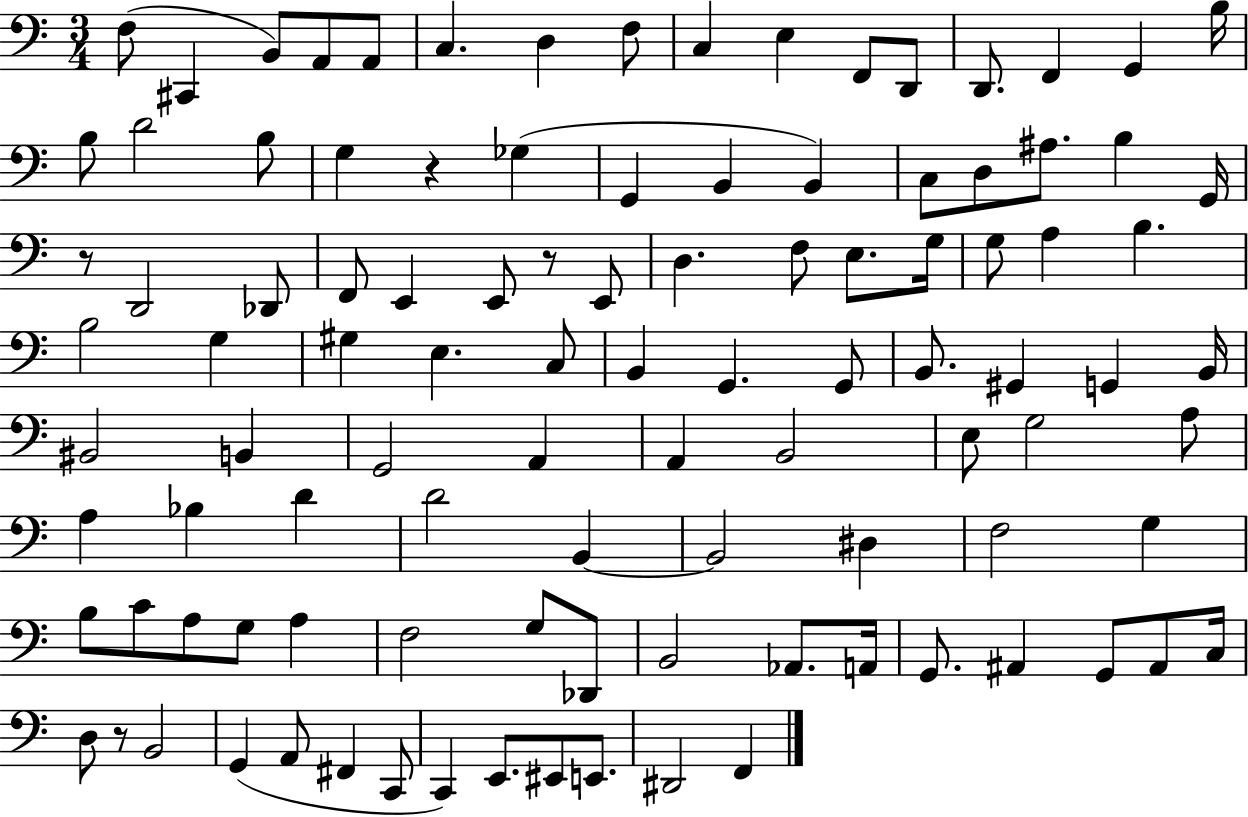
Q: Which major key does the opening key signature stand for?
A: C major